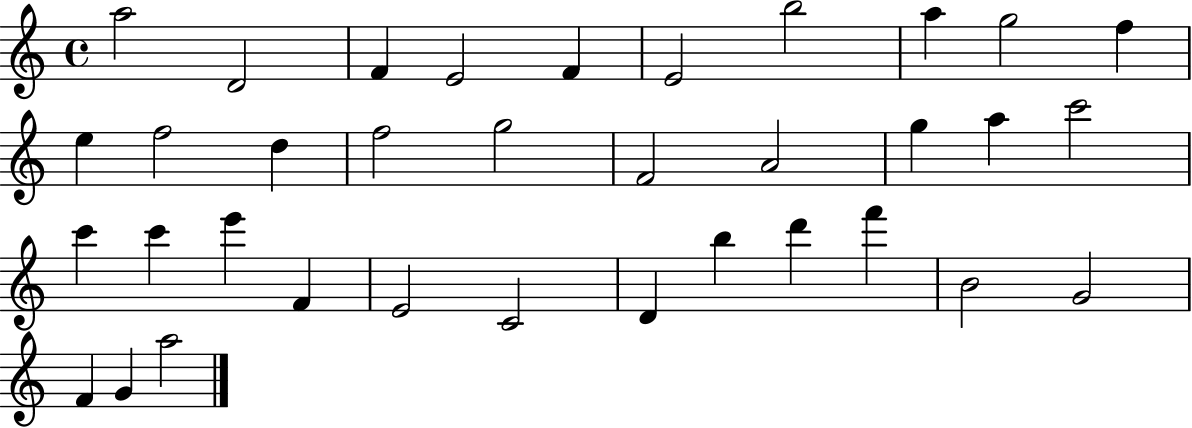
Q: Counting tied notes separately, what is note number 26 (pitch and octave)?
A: C4